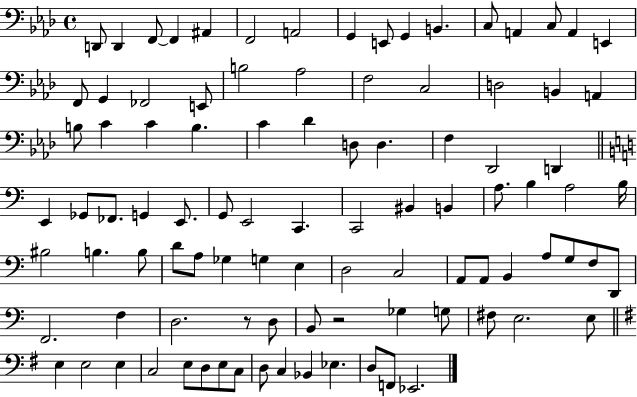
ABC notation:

X:1
T:
M:C
L:1/8
K:Ab clef=bass
=D,, =D,,2 F,,- F,,2 ^A,,2 | F,,4 =A,,4 | G,,2 =E,, G,,2 =B,,3 | C, =A,,2 C, =A,,2 =E,,2 |
F,, G,,2 _F,,4 =E,, | =B,4 A,4 | F,4 C,4 | =D,4 =B,,2 =A,,2 |
=B, C2 C2 =B,3 | C2 D2 =D, =D,3 | F,2 D,,4 =D,,2 ||
K:C clef=bass
E,,2 _G,, _F,,3/2 =G,,2 E,,3/2 | G,, E,,4 C,,3 | C,,4 ^B,,2 =B,,2 | A,3/2 B,2 A,4 B,/2 |
^B,4 =B,3 =B, | D A, _G,2 =G,2 E,2 | D,4 C,4 | A,, A,, B,,2 A, G, F, D,, |
F,,6 F,2 | D,6 z D, | B,, z4 _G,2 =G, | ^F, E,6 E, ||
K:G clef=bass
E,2 E,4 E,2 | C,4 E, D, E, C, | D, C,2 _B,,2 _E,3 | D, =F,, _E,,6 |]